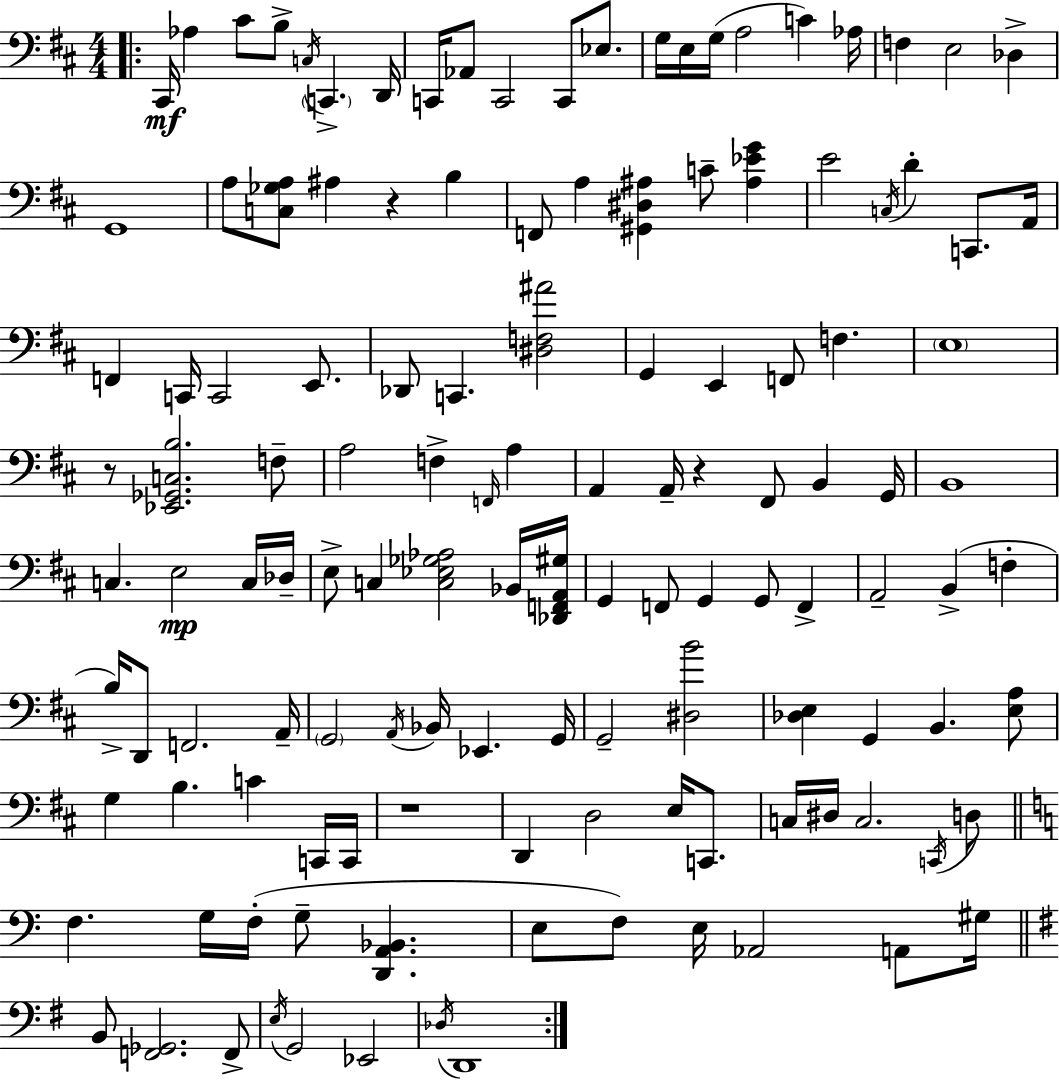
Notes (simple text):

C#2/s Ab3/q C#4/e B3/e {C3/s} C2/q. D2/s C2/s Ab2/e C2/h C2/e Eb3/e. G3/s E3/s G3/s A3/h C4/q Ab3/s F3/q E3/h Db3/q G2/w A3/e [C3,Gb3,A3]/e A#3/q R/q B3/q F2/e A3/q [G#2,D#3,A#3]/q C4/e [A#3,Eb4,G4]/q E4/h {C3/s} D4/q C2/e. A2/s F2/q C2/s C2/h E2/e. Db2/e C2/q. [D#3,F3,A#4]/h G2/q E2/q F2/e F3/q. E3/w R/e [Eb2,Gb2,C3,B3]/h. F3/e A3/h F3/q {F2/s} A3/q A2/q A2/s R/q F#2/e B2/q G2/s B2/w C3/q. E3/h C3/s Db3/s E3/e C3/q [C3,Eb3,Gb3,Ab3]/h Bb2/s [Db2,F2,A2,G#3]/s G2/q F2/e G2/q G2/e F2/q A2/h B2/q F3/q B3/s D2/e F2/h. A2/s G2/h {A2/s} Bb2/s Eb2/q. G2/s G2/h [D#3,B4]/h [Db3,E3]/q G2/q B2/q. [E3,A3]/e G3/q B3/q. C4/q C2/s C2/s R/w D2/q D3/h E3/s C2/e. C3/s D#3/s C3/h. {C2/s} D3/e F3/q. G3/s F3/s G3/e [D2,A2,Bb2]/q. E3/e F3/e E3/s Ab2/h A2/e G#3/s B2/e [F2,Gb2]/h. F2/e {E3/s} G2/h Eb2/h {Db3/s} D2/w